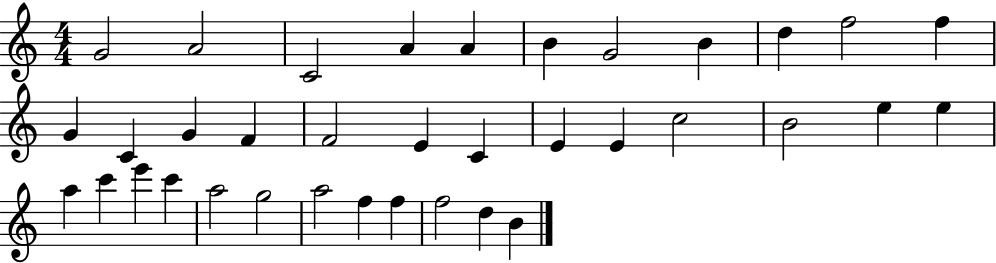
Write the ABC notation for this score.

X:1
T:
M:4/4
L:1/8
K:C
G4 A4 | C4 A2 A2 | B2 G4 B2 | d2 f4 f2 |
G2 C2 G2 F2 | F4 E2 C2 | E2 E2 c4 | B4 e2 e2 |
a2 c'2 e'2 c'2 | a4 g4 | a4 f2 f2 | f4 d2 B2 |]